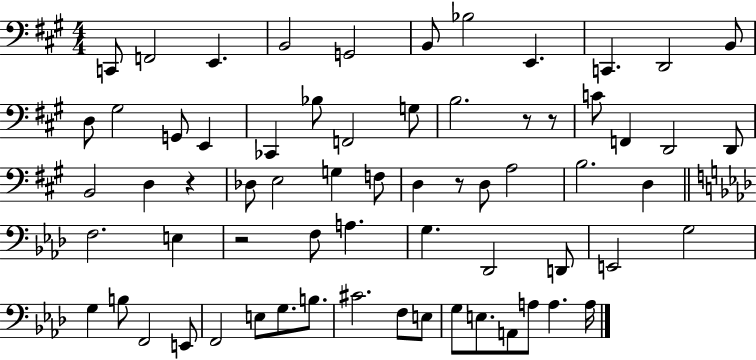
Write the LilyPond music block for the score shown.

{
  \clef bass
  \numericTimeSignature
  \time 4/4
  \key a \major
  c,8 f,2 e,4. | b,2 g,2 | b,8 bes2 e,4. | c,4. d,2 b,8 | \break d8 gis2 g,8 e,4 | ces,4 bes8 f,2 g8 | b2. r8 r8 | c'8 f,4 d,2 d,8 | \break b,2 d4 r4 | des8 e2 g4 f8 | d4 r8 d8 a2 | b2. d4 | \break \bar "||" \break \key aes \major f2. e4 | r2 f8 a4. | g4. des,2 d,8 | e,2 g2 | \break g4 b8 f,2 e,8 | f,2 e8 g8. b8. | cis'2. f8 e8 | g8 e8. a,8 a8 a4. a16 | \break \bar "|."
}